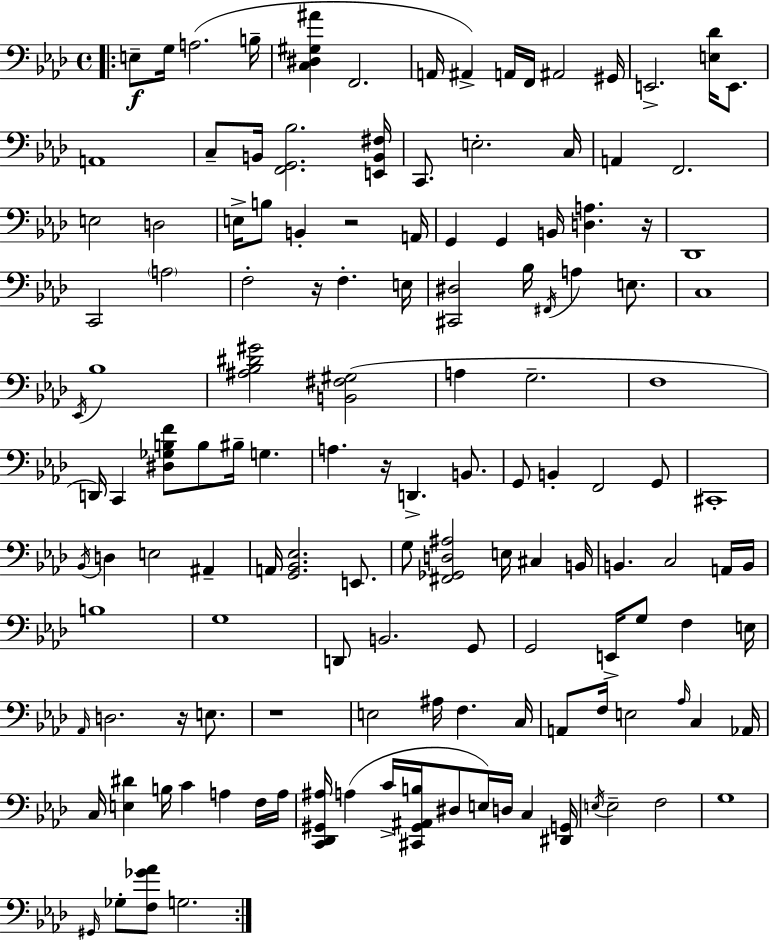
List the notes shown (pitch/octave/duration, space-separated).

E3/e G3/s A3/h. B3/s [C3,D#3,G#3,A#4]/q F2/h. A2/s A#2/q A2/s F2/s A#2/h G#2/s E2/h. [E3,Db4]/s E2/e. A2/w C3/e B2/s [F2,G2,Bb3]/h. [E2,B2,F#3]/s C2/e. E3/h. C3/s A2/q F2/h. E3/h D3/h E3/s B3/e B2/q R/h A2/s G2/q G2/q B2/s [D3,A3]/q. R/s Db2/w C2/h A3/h F3/h R/s F3/q. E3/s [C#2,D#3]/h Bb3/s {F#2/s} A3/q E3/e. C3/w {Eb2/s} Bb3/w [A#3,Bb3,D#4,G#4]/h [B2,F#3,G#3]/h A3/q G3/h. F3/w D2/s C2/q [D#3,Gb3,B3,F4]/e B3/e B#3/s G3/q. A3/q. R/s D2/q. B2/e. G2/e B2/q F2/h G2/e C#2/w {Bb2/s} D3/q E3/h A#2/q A2/s [G2,Bb2,Eb3]/h. E2/e. G3/e [F#2,Gb2,D3,A#3]/h E3/s C#3/q B2/s B2/q. C3/h A2/s B2/s B3/w G3/w D2/e B2/h. G2/e G2/h E2/s G3/e F3/q E3/s {Ab2/s} D3/h. R/s E3/e. R/w E3/h A#3/s F3/q. C3/s A2/e F3/s E3/h {Ab3/s} C3/q Ab2/s C3/s [E3,D#4]/q B3/s C4/q A3/q F3/s A3/s [C2,Db2,G#2,A#3]/s A3/q C4/s [C#2,G#2,A#2,B3]/s D#3/e E3/s D3/s C3/q [D#2,G2]/s {E3/s} E3/h F3/h G3/w {G#2/s} Gb3/e [F3,Gb4,Ab4]/e G3/h.